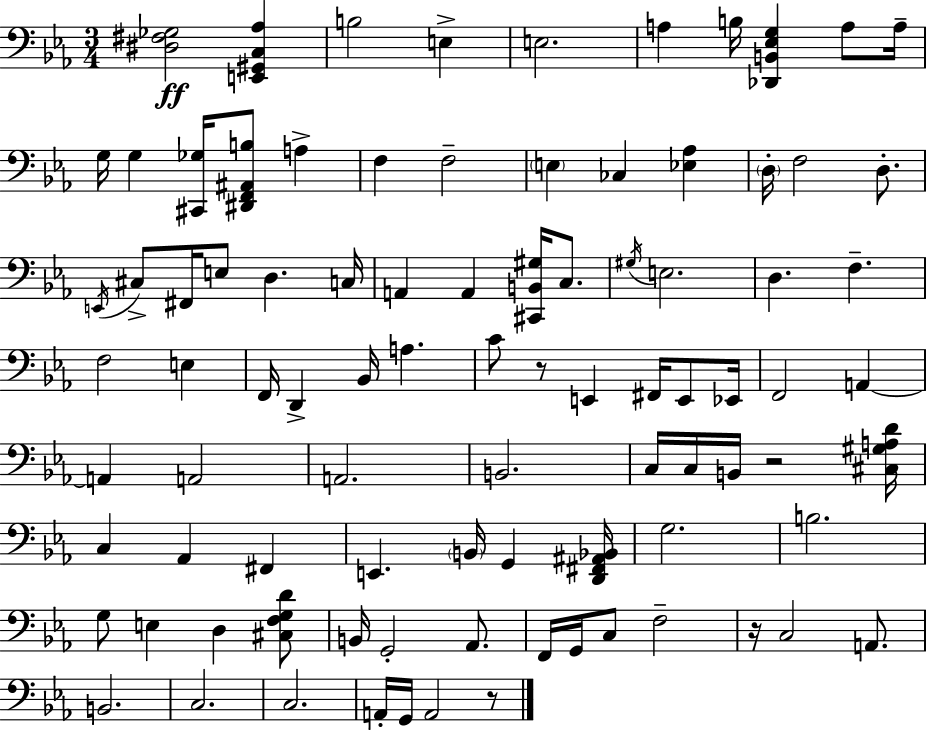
{
  \clef bass
  \numericTimeSignature
  \time 3/4
  \key ees \major
  <dis fis ges>2\ff <e, gis, c aes>4 | b2 e4-> | e2. | a4 b16 <des, b, ees g>4 a8 a16-- | \break g16 g4 <cis, ges>16 <dis, f, ais, b>8 a4-> | f4 f2-- | \parenthesize e4 ces4 <ees aes>4 | \parenthesize d16-. f2 d8.-. | \break \acciaccatura { e,16 } cis8-> fis,16 e8 d4. c16 | a,4 a,4 <cis, b, gis>16 c8. | \acciaccatura { gis16 } e2. | d4. f4.-- | \break f2 e4 | f,16 d,4-> bes,16 a4. | c'8 r8 e,4 fis,16 e,8 ees,16 | f,2 a,4~ | \break a,4 a,2 | a,2. | b,2. | c16 c16 b,16 r2 <cis gis a d'>16 | \break c4 aes,4 fis,4 | e,4. \parenthesize b,16 g,4 <d, fis, ais, bes,>16 | g2. | b2. | \break g8 e4 d4 <cis f g d'>8 | b,16 g,2-. aes,8. | f,16 g,16 c8 f2-- | r16 c2 a,8. | \break b,2. | c2. | c2. | a,16-. g,16 a,2 r8 | \break \bar "|."
}